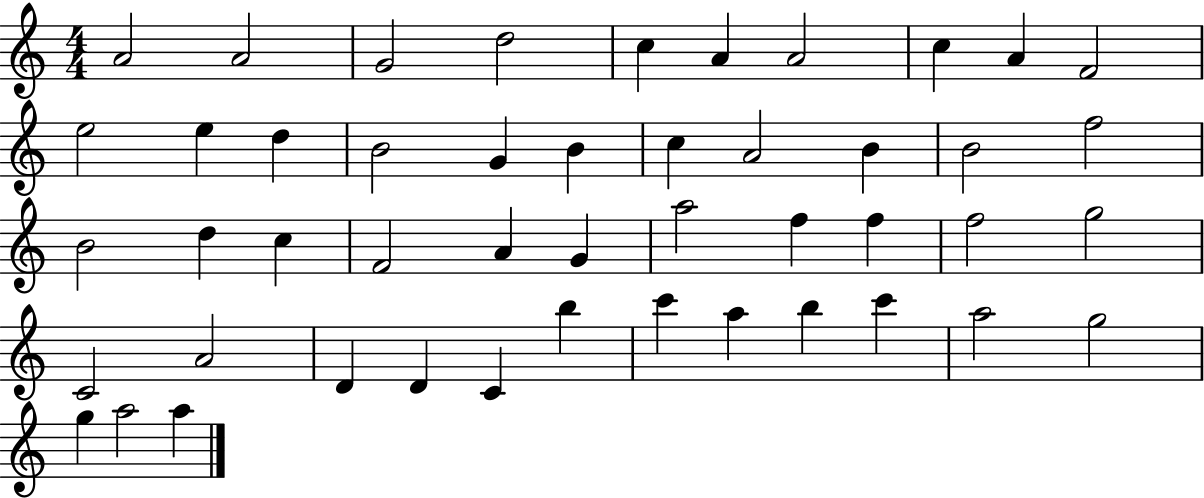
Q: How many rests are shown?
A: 0